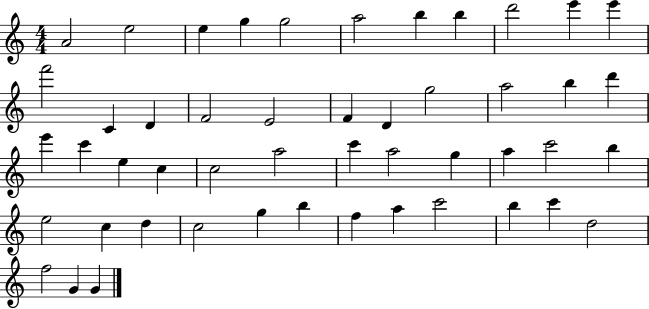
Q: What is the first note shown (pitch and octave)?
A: A4